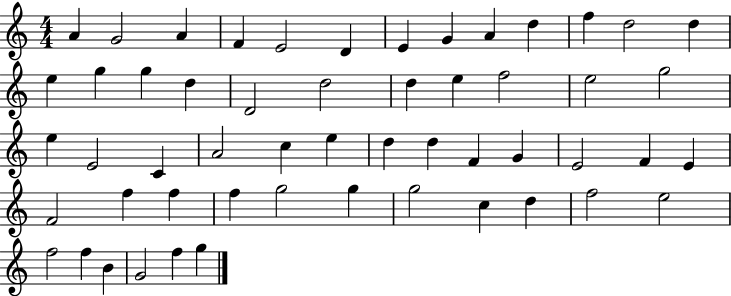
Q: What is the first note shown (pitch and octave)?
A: A4